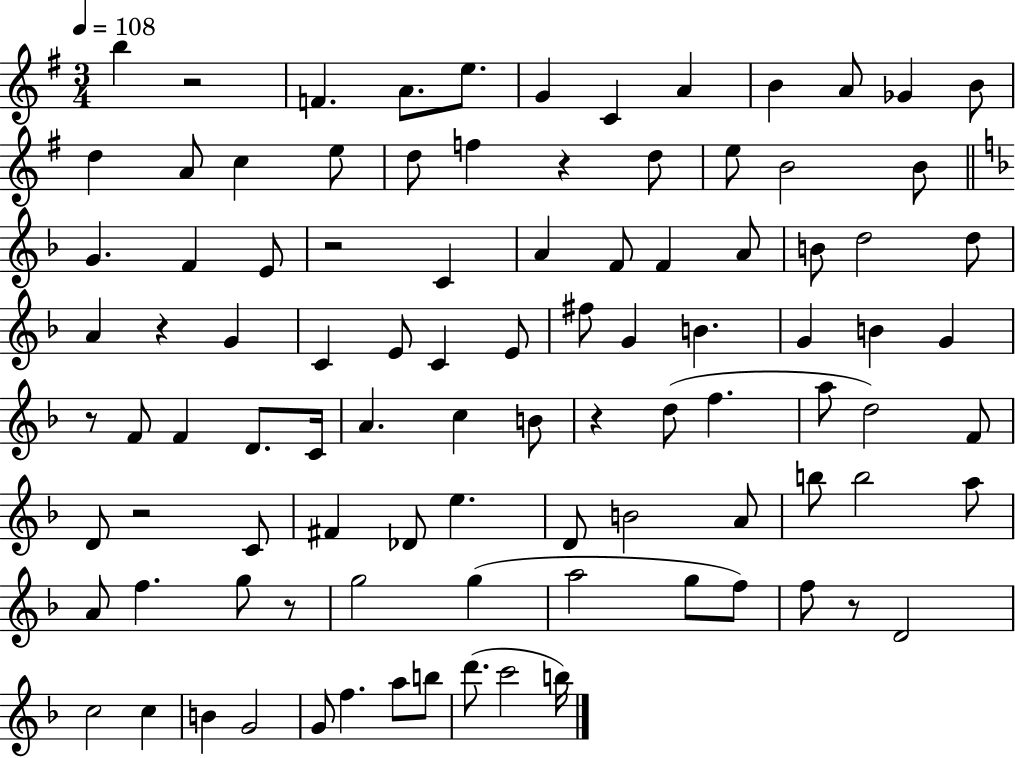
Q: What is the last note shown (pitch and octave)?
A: B5